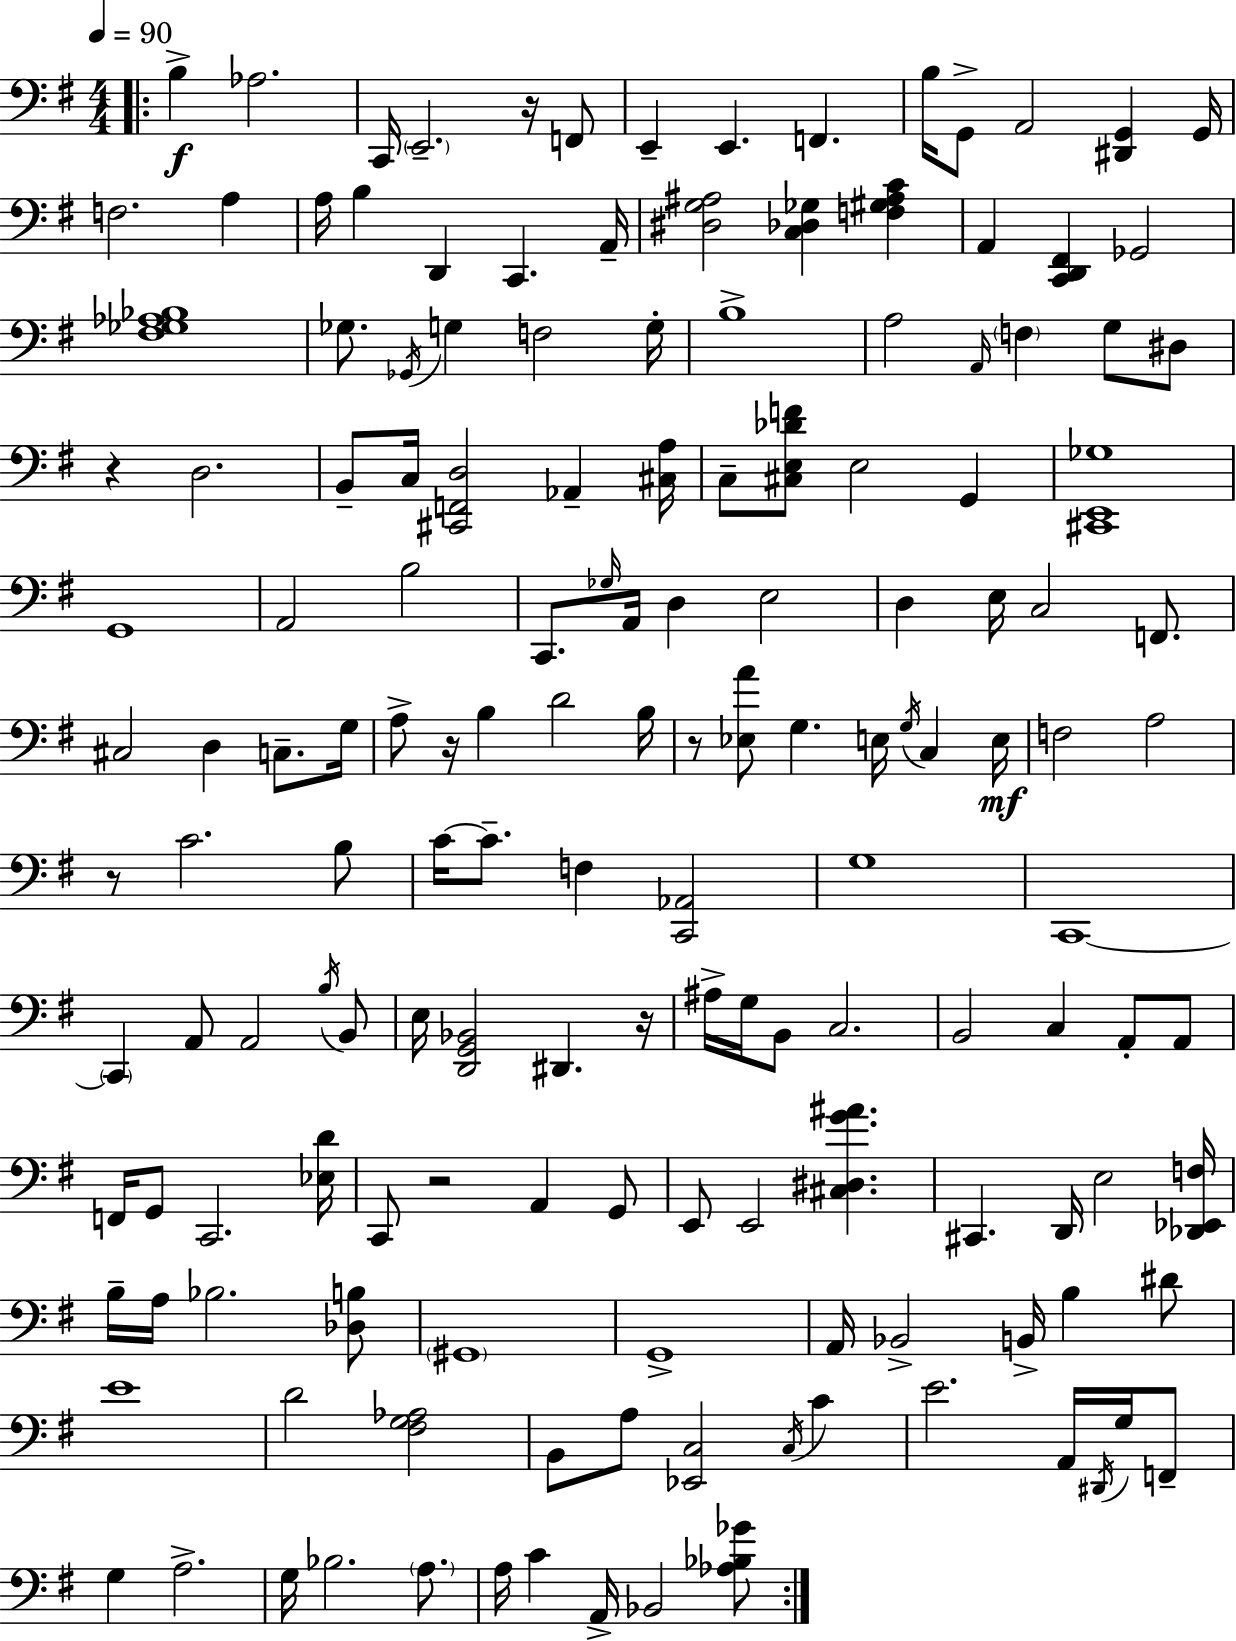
B3/q Ab3/h. C2/s E2/h. R/s F2/e E2/q E2/q. F2/q. B3/s G2/e A2/h [D#2,G2]/q G2/s F3/h. A3/q A3/s B3/q D2/q C2/q. A2/s [D#3,G3,A#3]/h [C3,Db3,Gb3]/q [F3,G#3,A#3,C4]/q A2/q [C2,D2,F#2]/q Gb2/h [F#3,Gb3,Ab3,Bb3]/w Gb3/e. {Gb2/s} G3/q F3/h G3/s B3/w A3/h {A2/s} F3/q G3/e D#3/e R/q D3/h. B2/e C3/s [C#2,F2,D3]/h Ab2/q [C#3,A3]/s C3/e [C#3,E3,Db4,F4]/e E3/h G2/q [C#2,E2,Gb3]/w G2/w A2/h B3/h C2/e. {Gb3/s} A2/s D3/q E3/h D3/q E3/s C3/h F2/e. C#3/h D3/q C3/e. G3/s A3/e R/s B3/q D4/h B3/s R/e [Eb3,A4]/e G3/q. E3/s {G3/s} C3/q E3/s F3/h A3/h R/e C4/h. B3/e C4/s C4/e. F3/q [C2,Ab2]/h G3/w C2/w C2/q A2/e A2/h {B3/s} B2/e E3/s [D2,G2,Bb2]/h D#2/q. R/s A#3/s G3/s B2/e C3/h. B2/h C3/q A2/e A2/e F2/s G2/e C2/h. [Eb3,D4]/s C2/e R/h A2/q G2/e E2/e E2/h [C#3,D#3,G4,A#4]/q. C#2/q. D2/s E3/h [Db2,Eb2,F3]/s B3/s A3/s Bb3/h. [Db3,B3]/e G#2/w G2/w A2/s Bb2/h B2/s B3/q D#4/e E4/w D4/h [F#3,G3,Ab3]/h B2/e A3/e [Eb2,C3]/h {C3/s} C4/q E4/h. A2/s {D#2/s} G3/s F2/e G3/q A3/h. G3/s Bb3/h. A3/e. A3/s C4/q A2/s Bb2/h [Ab3,Bb3,Gb4]/e